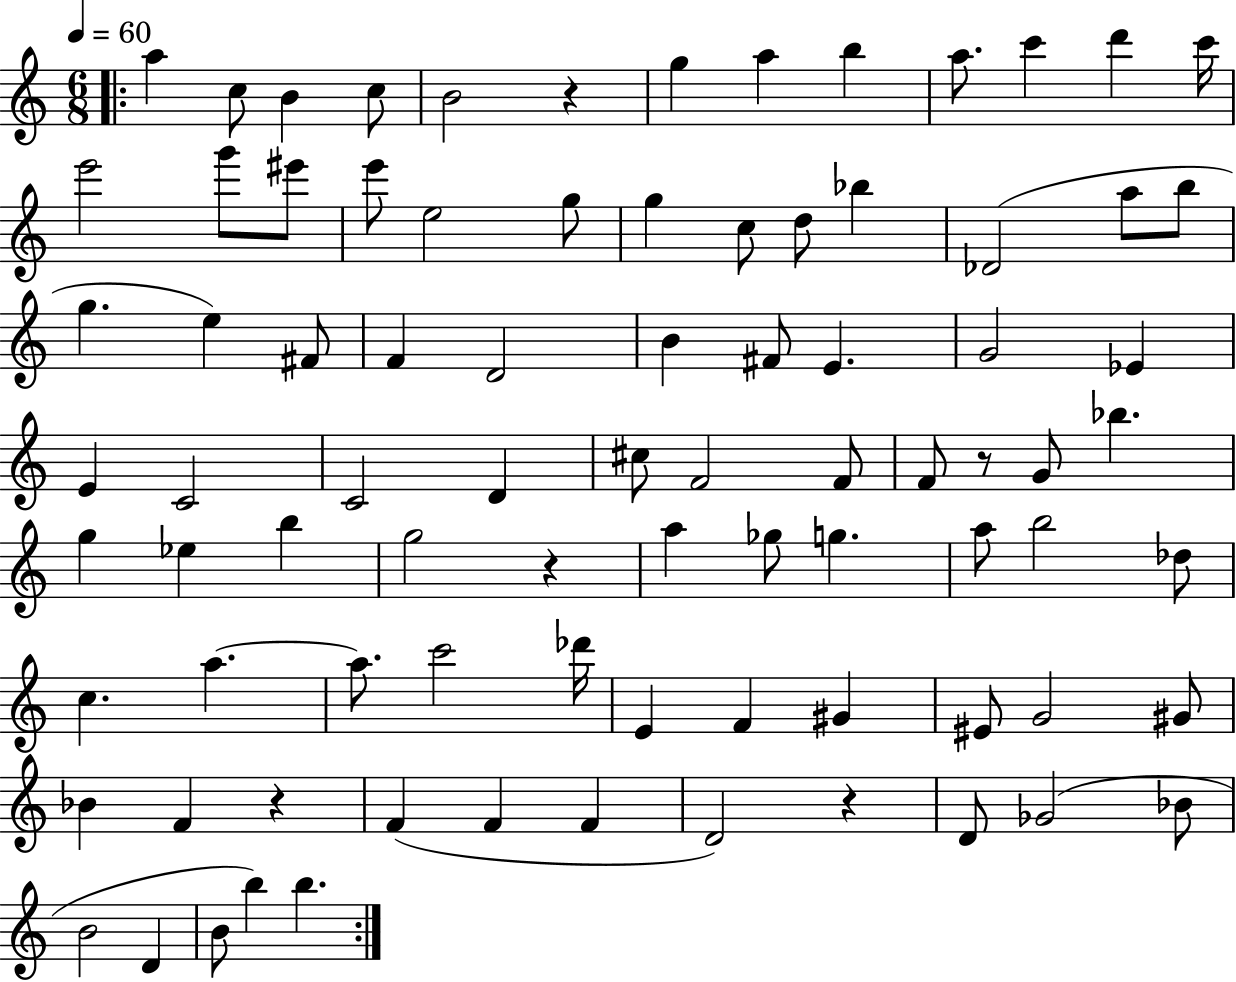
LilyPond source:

{
  \clef treble
  \numericTimeSignature
  \time 6/8
  \key c \major
  \tempo 4 = 60
  \repeat volta 2 { \bar ".|:" a''4 c''8 b'4 c''8 | b'2 r4 | g''4 a''4 b''4 | a''8. c'''4 d'''4 c'''16 | \break e'''2 g'''8 eis'''8 | e'''8 e''2 g''8 | g''4 c''8 d''8 bes''4 | des'2( a''8 b''8 | \break g''4. e''4) fis'8 | f'4 d'2 | b'4 fis'8 e'4. | g'2 ees'4 | \break e'4 c'2 | c'2 d'4 | cis''8 f'2 f'8 | f'8 r8 g'8 bes''4. | \break g''4 ees''4 b''4 | g''2 r4 | a''4 ges''8 g''4. | a''8 b''2 des''8 | \break c''4. a''4.~ | a''8. c'''2 des'''16 | e'4 f'4 gis'4 | eis'8 g'2 gis'8 | \break bes'4 f'4 r4 | f'4( f'4 f'4 | d'2) r4 | d'8 ges'2( bes'8 | \break b'2 d'4 | b'8 b''4) b''4. | }
}